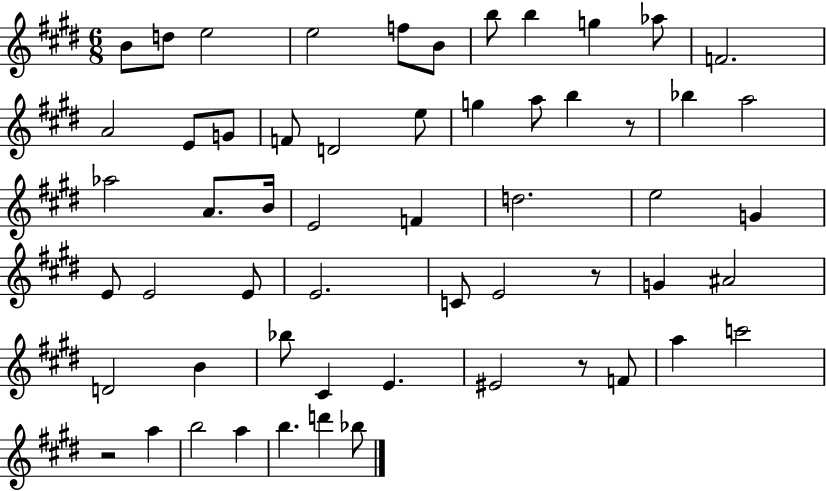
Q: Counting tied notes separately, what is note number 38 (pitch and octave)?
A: A#4